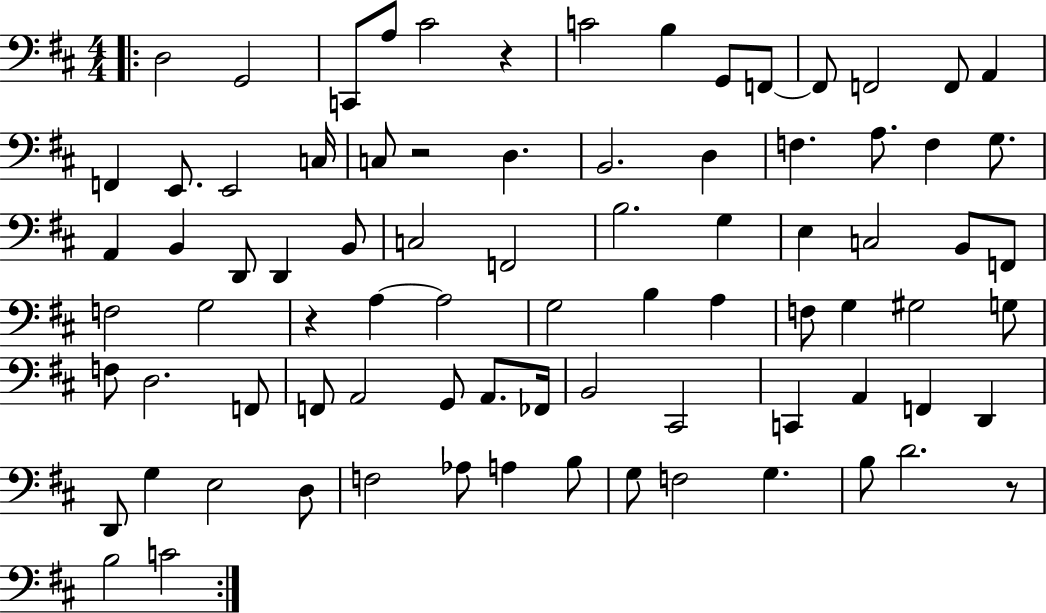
D3/h G2/h C2/e A3/e C#4/h R/q C4/h B3/q G2/e F2/e F2/e F2/h F2/e A2/q F2/q E2/e. E2/h C3/s C3/e R/h D3/q. B2/h. D3/q F3/q. A3/e. F3/q G3/e. A2/q B2/q D2/e D2/q B2/e C3/h F2/h B3/h. G3/q E3/q C3/h B2/e F2/e F3/h G3/h R/q A3/q A3/h G3/h B3/q A3/q F3/e G3/q G#3/h G3/e F3/e D3/h. F2/e F2/e A2/h G2/e A2/e. Fb2/s B2/h C#2/h C2/q A2/q F2/q D2/q D2/e G3/q E3/h D3/e F3/h Ab3/e A3/q B3/e G3/e F3/h G3/q. B3/e D4/h. R/e B3/h C4/h